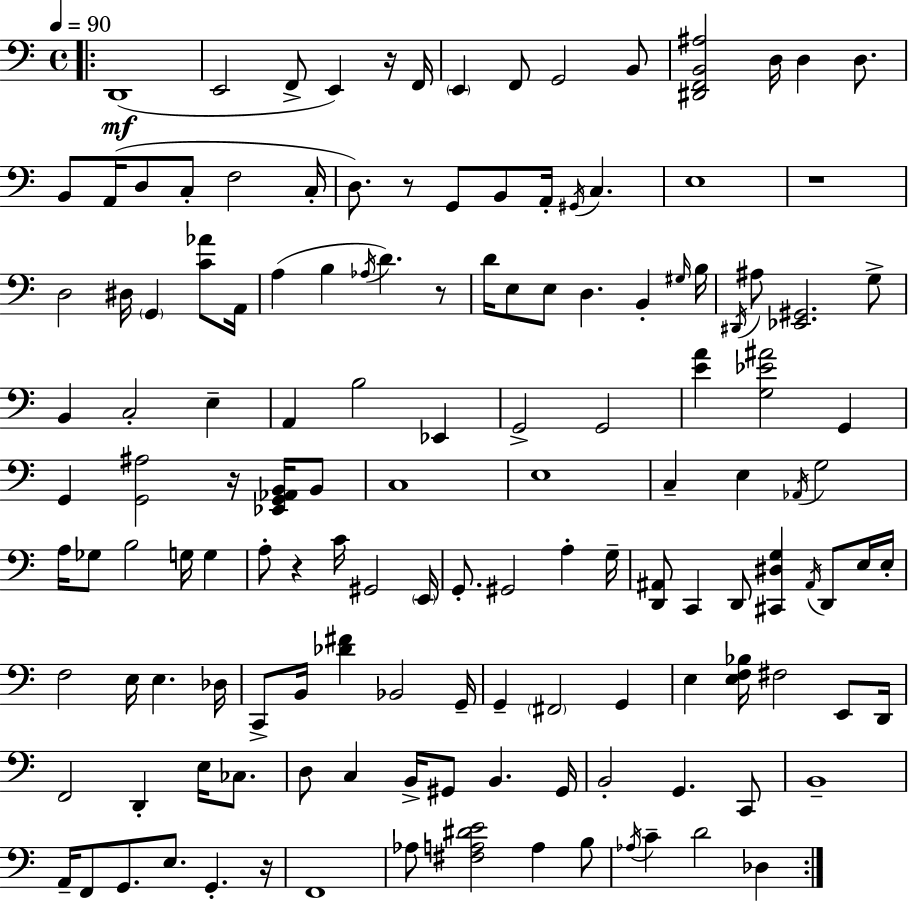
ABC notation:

X:1
T:
M:C
L:1/8
Q:1/4=90
K:C clef=bass
|: (!mf!D,,8 | E,,4 !accent!F,, E,,2) z/2 F,,/2 | E,,2 F,, G,,4 B,, | [^D,,F,,B,,^A,]4 =D,/2 =D,2 =D,3/2 |
B,, (A,,/2 D, .C, F,4 .C,/2 | D,3/2) z G,, B,, .A,,/2 {/^G,,/2} C,3 | E,8 | z8 |
D,4 ^D,/2 G,,2 [C_A] =A,,/2 | (A,2 B,2 {/_A,/2} D3) z | D/2 E, E, D,3 .B,,2 {^G,/2} B,/2 | {/^D,,/2} ^A, [_E,,^G,,]6 !accent!=G, |
B,,2 .C,4 !tenuto!E,2 | A,,2 B,4 _E,,2 | !accent!G,,4 G,,4 | [EA]2 [G,_E^A]4 G,,2 |
G,,2 [G,,^A,]4 z/2 [_E,,G,,_A,,B,,]/2 B,, | C,8 | E,8 | !tenuto!C,2 E,2 {/_A,,/2} G,4 |
A,/2 _G, B,4 =G,/2 =G,2 | .A, z2 C/2 ^G,,4 E,,/2 | .G,,3/2 ^G,,4 .A,2 !tenuto!=G,/2 | [D,,^A,,] C,,2 D,, [^C,,^D,G,]2 {/^A,,/2} =D,, E,/2 .E,/2 |
F,4 E,/2 E,3 _D,/2 | !accent!C,, B,,/2 [_D^F]2 _B,,4 !tenuto!G,,/2 | !tenuto!G,,2 ^F,,4 G,,2 | E,2 [E,F,_B,]/2 ^F,4 E,, D,,/2 |
F,,4 .D,,2 E,/2 _C,3/2 | D, C,2 !accent!B,,/2 ^G,, B,,3 ^G,,/2 | .B,,4 G,,3 C,, | !tenuto!B,,8 |
!tenuto!A,,/2 F,, G,,3/2 E,3/2 .G,,3 z/2 | F,,8 | _A, [^F,=A,^DE]4 =A,2 B, | {/_A,/2} !tenuto!C2 D4 _D,2 :|